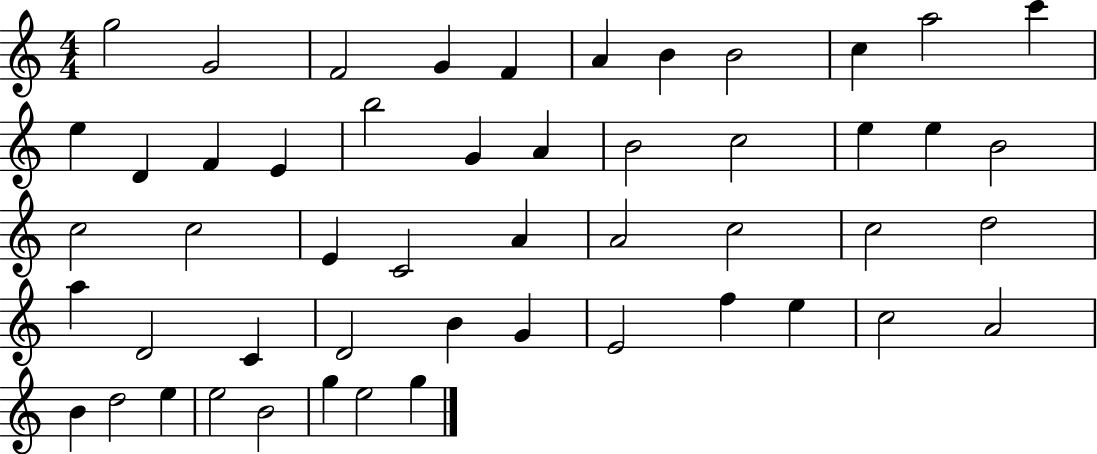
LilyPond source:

{
  \clef treble
  \numericTimeSignature
  \time 4/4
  \key c \major
  g''2 g'2 | f'2 g'4 f'4 | a'4 b'4 b'2 | c''4 a''2 c'''4 | \break e''4 d'4 f'4 e'4 | b''2 g'4 a'4 | b'2 c''2 | e''4 e''4 b'2 | \break c''2 c''2 | e'4 c'2 a'4 | a'2 c''2 | c''2 d''2 | \break a''4 d'2 c'4 | d'2 b'4 g'4 | e'2 f''4 e''4 | c''2 a'2 | \break b'4 d''2 e''4 | e''2 b'2 | g''4 e''2 g''4 | \bar "|."
}